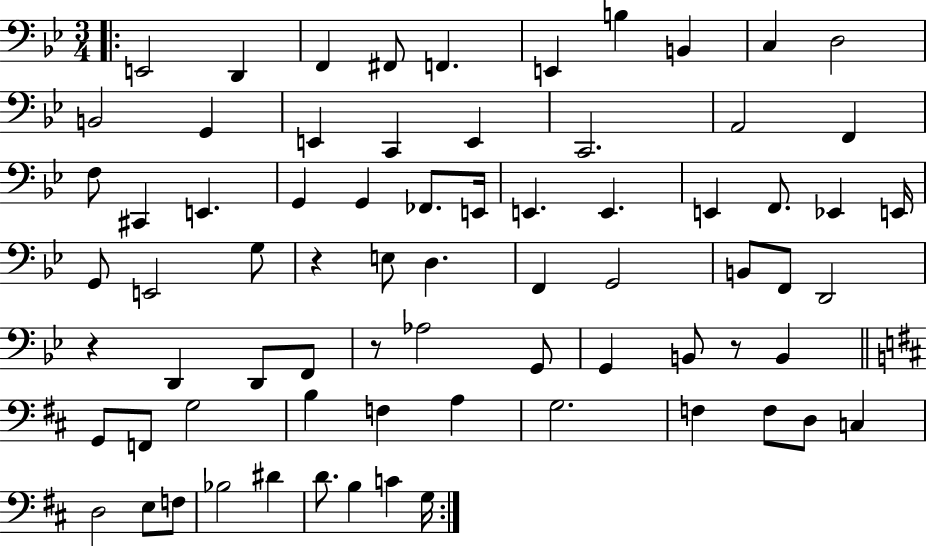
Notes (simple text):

E2/h D2/q F2/q F#2/e F2/q. E2/q B3/q B2/q C3/q D3/h B2/h G2/q E2/q C2/q E2/q C2/h. A2/h F2/q F3/e C#2/q E2/q. G2/q G2/q Fb2/e. E2/s E2/q. E2/q. E2/q F2/e. Eb2/q E2/s G2/e E2/h G3/e R/q E3/e D3/q. F2/q G2/h B2/e F2/e D2/h R/q D2/q D2/e F2/e R/e Ab3/h G2/e G2/q B2/e R/e B2/q G2/e F2/e G3/h B3/q F3/q A3/q G3/h. F3/q F3/e D3/e C3/q D3/h E3/e F3/e Bb3/h D#4/q D4/e. B3/q C4/q G3/s